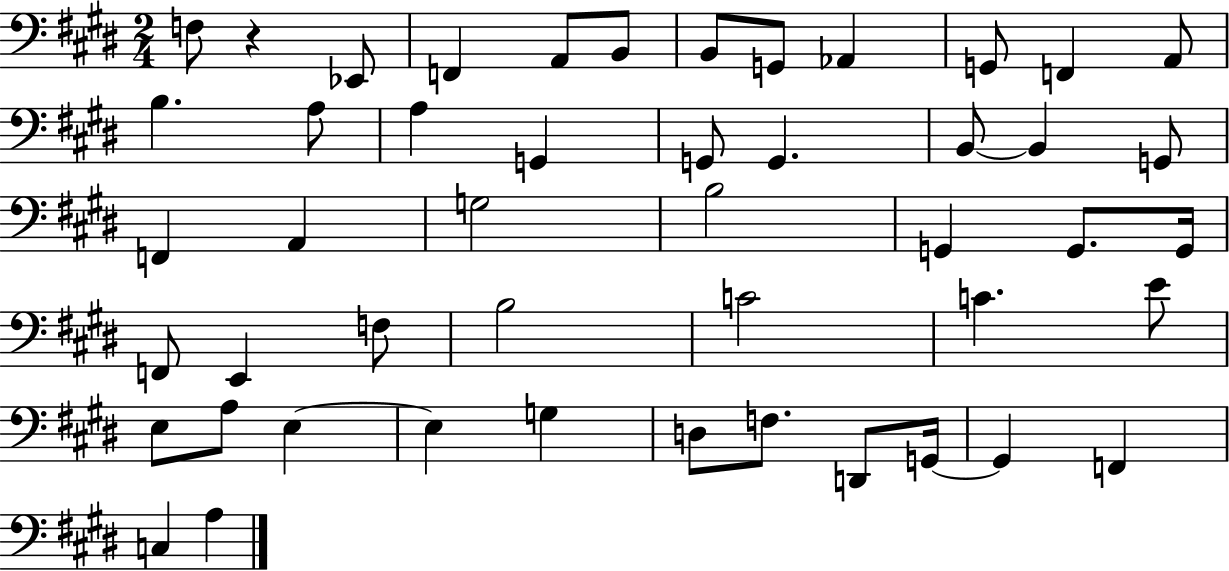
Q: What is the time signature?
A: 2/4